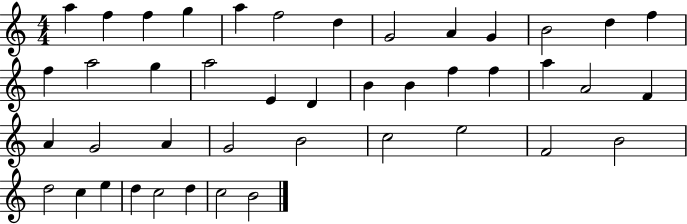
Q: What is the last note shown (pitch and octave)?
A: B4